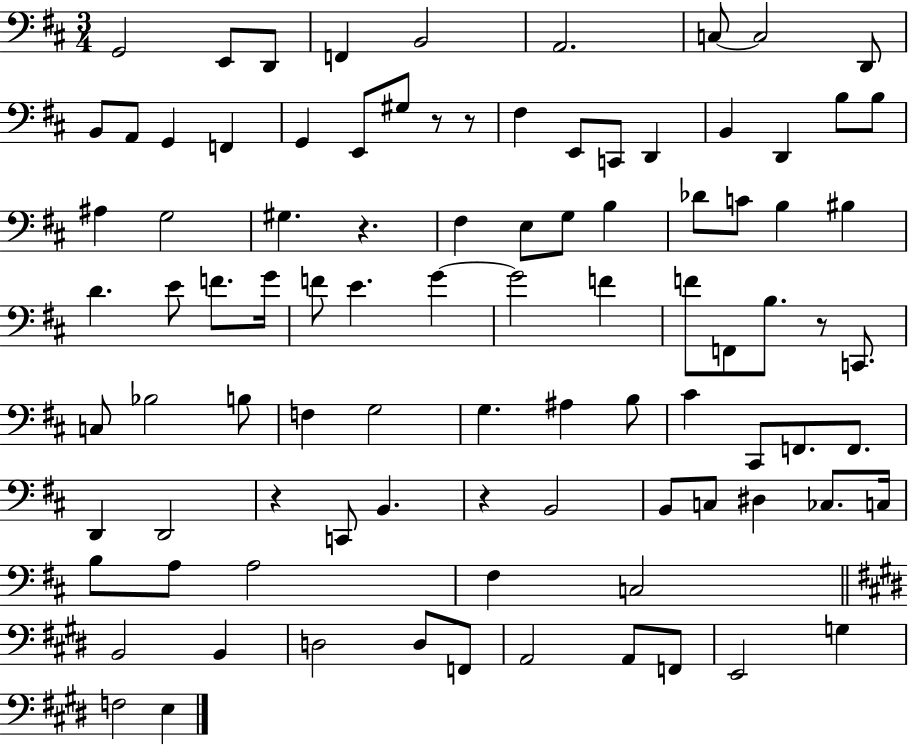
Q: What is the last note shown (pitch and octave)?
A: E3